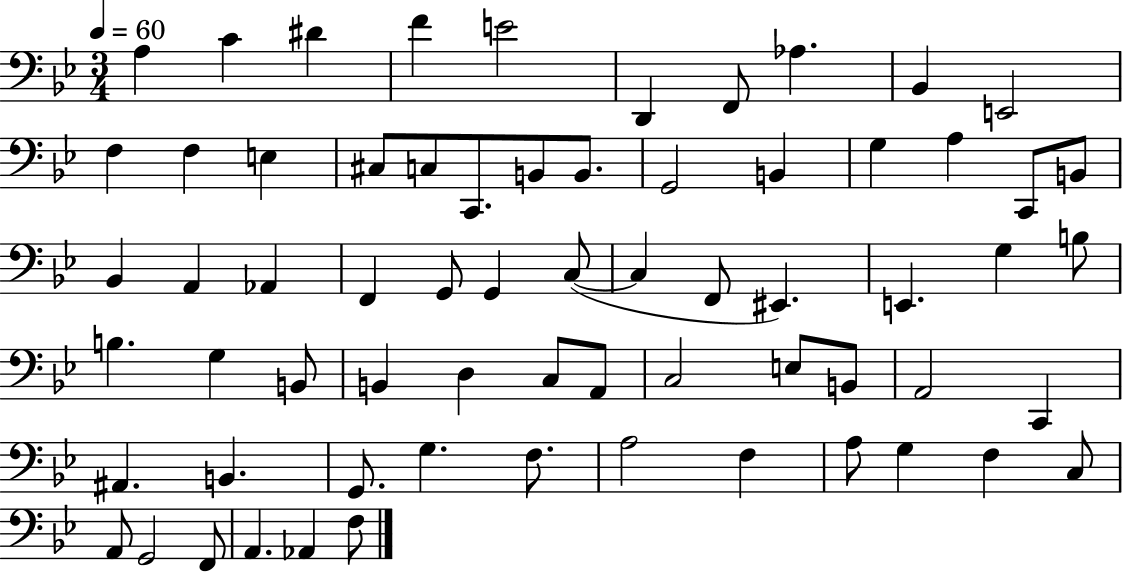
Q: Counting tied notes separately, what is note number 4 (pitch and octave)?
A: F4